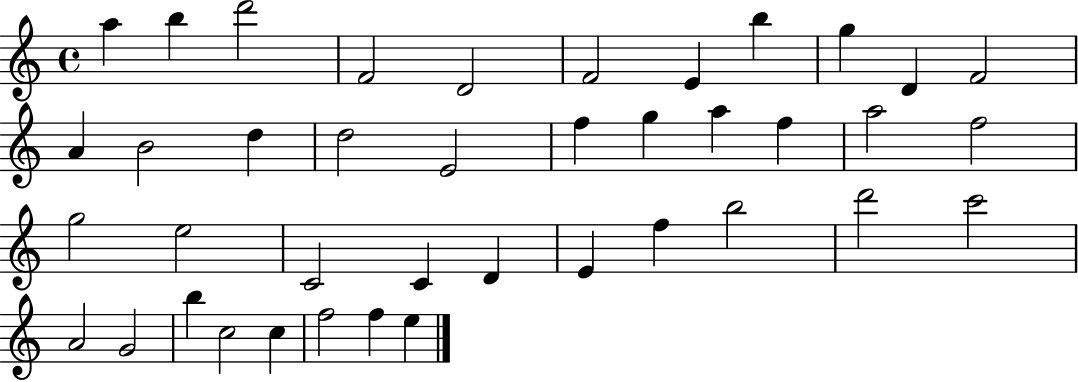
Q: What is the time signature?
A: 4/4